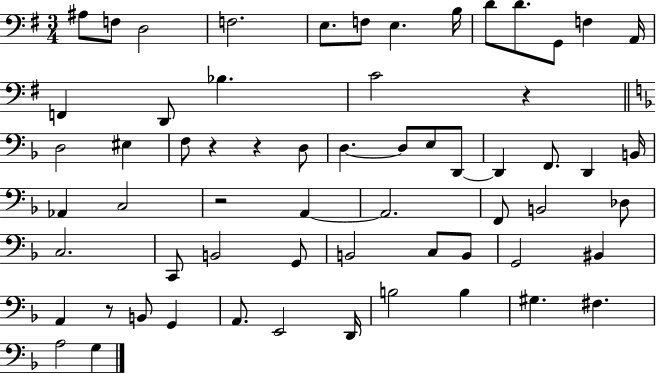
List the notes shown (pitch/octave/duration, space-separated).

A#3/e F3/e D3/h F3/h. E3/e. F3/e E3/q. B3/s D4/e D4/e. G2/e F3/q A2/s F2/q D2/e Bb3/q. C4/h R/q D3/h E#3/q F3/e R/q R/q D3/e D3/q. D3/e E3/e D2/e D2/q F2/e. D2/q B2/s Ab2/q C3/h R/h A2/q A2/h. F2/e B2/h Db3/e C3/h. C2/e B2/h G2/e B2/h C3/e B2/e G2/h B#2/q A2/q R/e B2/e G2/q A2/e. E2/h D2/s B3/h B3/q G#3/q. F#3/q. A3/h G3/q